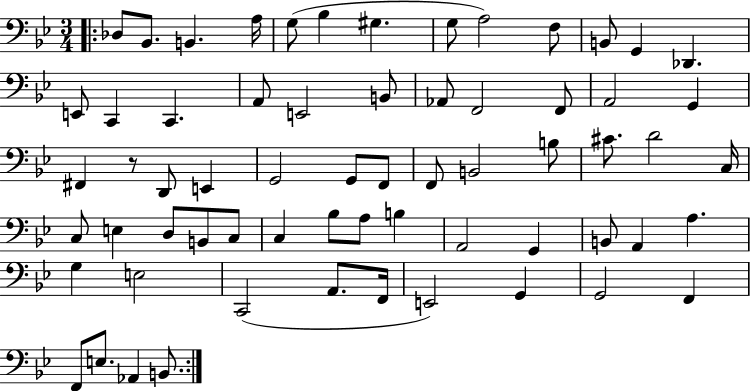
Db3/e Bb2/e. B2/q. A3/s G3/e Bb3/q G#3/q. G3/e A3/h F3/e B2/e G2/q Db2/q. E2/e C2/q C2/q. A2/e E2/h B2/e Ab2/e F2/h F2/e A2/h G2/q F#2/q R/e D2/e E2/q G2/h G2/e F2/e F2/e B2/h B3/e C#4/e. D4/h C3/s C3/e E3/q D3/e B2/e C3/e C3/q Bb3/e A3/e B3/q A2/h G2/q B2/e A2/q A3/q. G3/q E3/h C2/h A2/e. F2/s E2/h G2/q G2/h F2/q F2/e E3/e. Ab2/q B2/e.